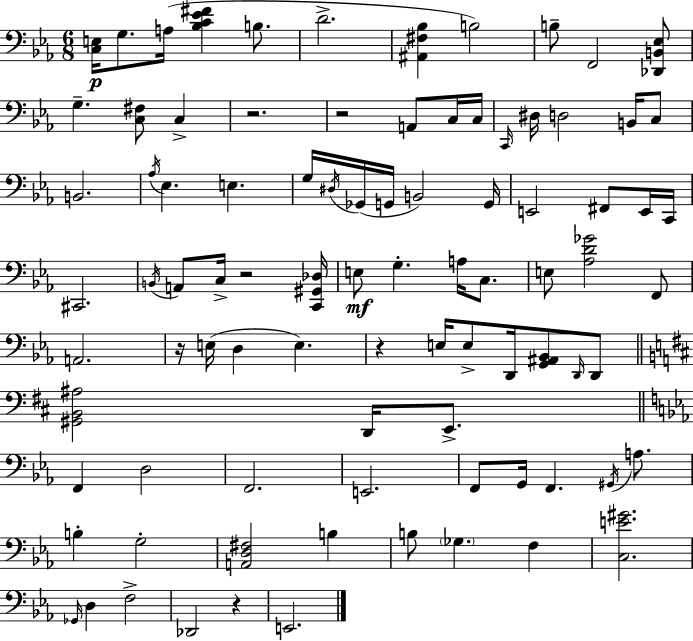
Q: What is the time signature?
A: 6/8